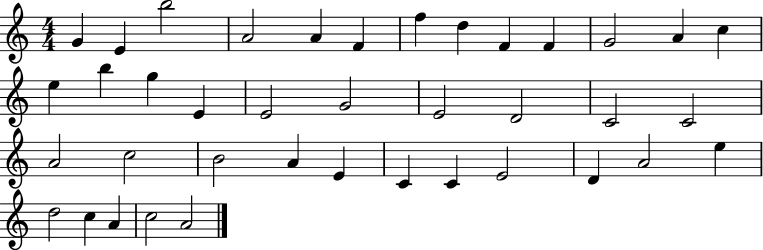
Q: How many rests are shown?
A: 0